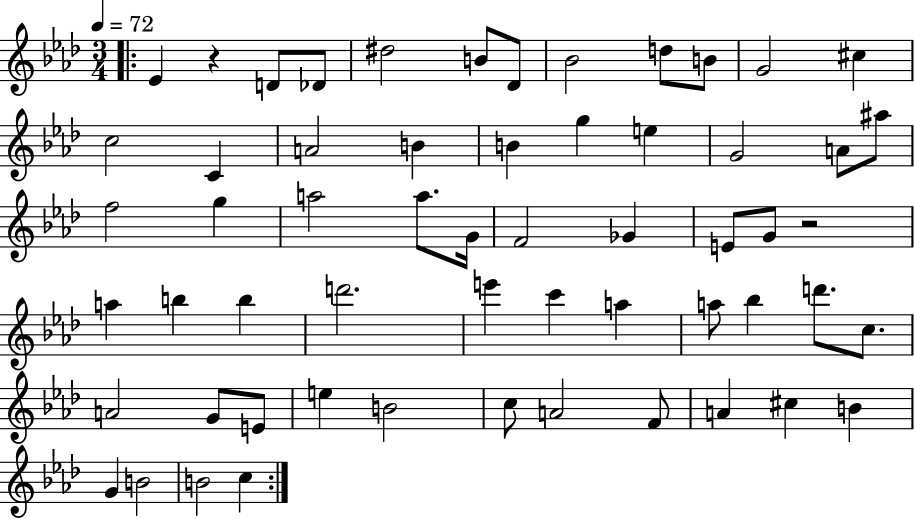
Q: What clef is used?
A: treble